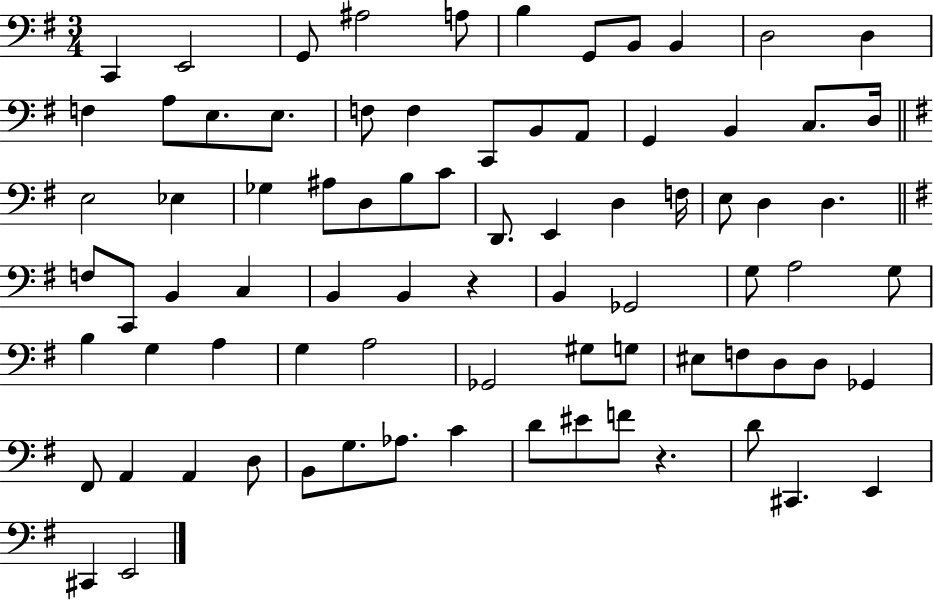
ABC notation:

X:1
T:
M:3/4
L:1/8
K:G clef=bass
C,,2 E,,4 | G,, ^A,4 =A, | B,2 G,, B,, B,,2 | D,4 D,2 |
=F,2 A, E,3/2 E,3/2 | =F, =F,2 C,, B,, A,, | G,,2 B,,2 C,3/2 D,/2 ||
K:G clef=bass
E,4 _E,2 | _G,2 ^A, D, B, C | D,,3/2 E,,2 D,2 =F,/2 | E, D,2 D,3 ||
K:Em clef=bass
=F, C,, B,,2 C,2 | B,,2 B,,2 z2 | B,,2 _G,,4 | G, A,4 G, |
B,2 G,2 A,2 | G,2 A,4 | _G,,4 ^G, =G, | ^E, =F, D, D, _G,,2 |
F,, A,,2 A,,2 D, | B,, G,3/2 _A,3/2 C2 | D ^E =F z3 | D ^C,,3 E,,2 |
^C,,2 E,,4 |]